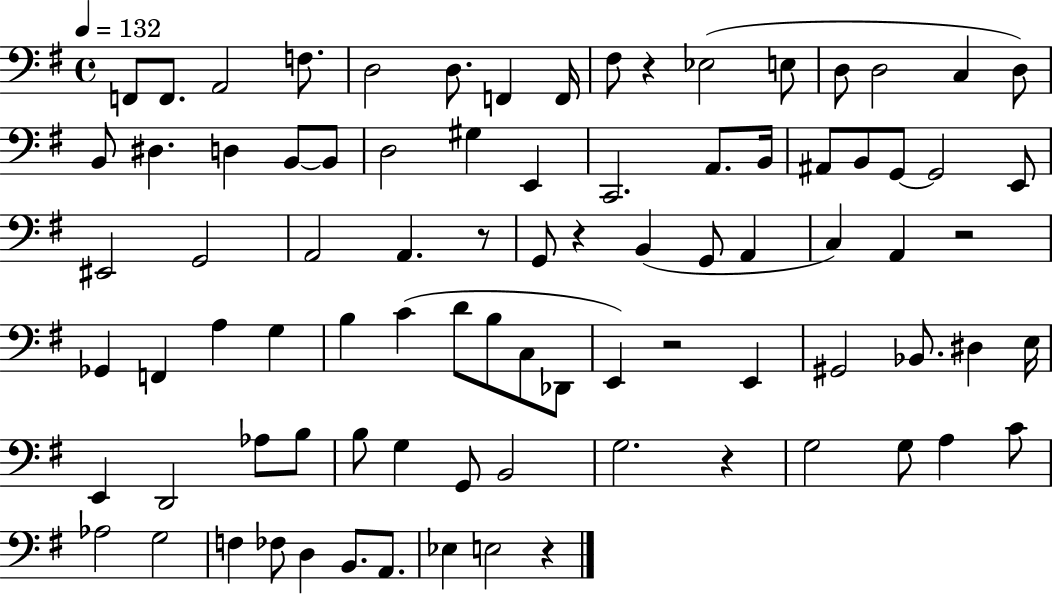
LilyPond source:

{
  \clef bass
  \time 4/4
  \defaultTimeSignature
  \key g \major
  \tempo 4 = 132
  f,8 f,8. a,2 f8. | d2 d8. f,4 f,16 | fis8 r4 ees2( e8 | d8 d2 c4 d8) | \break b,8 dis4. d4 b,8~ b,8 | d2 gis4 e,4 | c,2. a,8. b,16 | ais,8 b,8 g,8~ g,2 e,8 | \break eis,2 g,2 | a,2 a,4. r8 | g,8 r4 b,4( g,8 a,4 | c4) a,4 r2 | \break ges,4 f,4 a4 g4 | b4 c'4( d'8 b8 c8 des,8 | e,4) r2 e,4 | gis,2 bes,8. dis4 e16 | \break e,4 d,2 aes8 b8 | b8 g4 g,8 b,2 | g2. r4 | g2 g8 a4 c'8 | \break aes2 g2 | f4 fes8 d4 b,8. a,8. | ees4 e2 r4 | \bar "|."
}